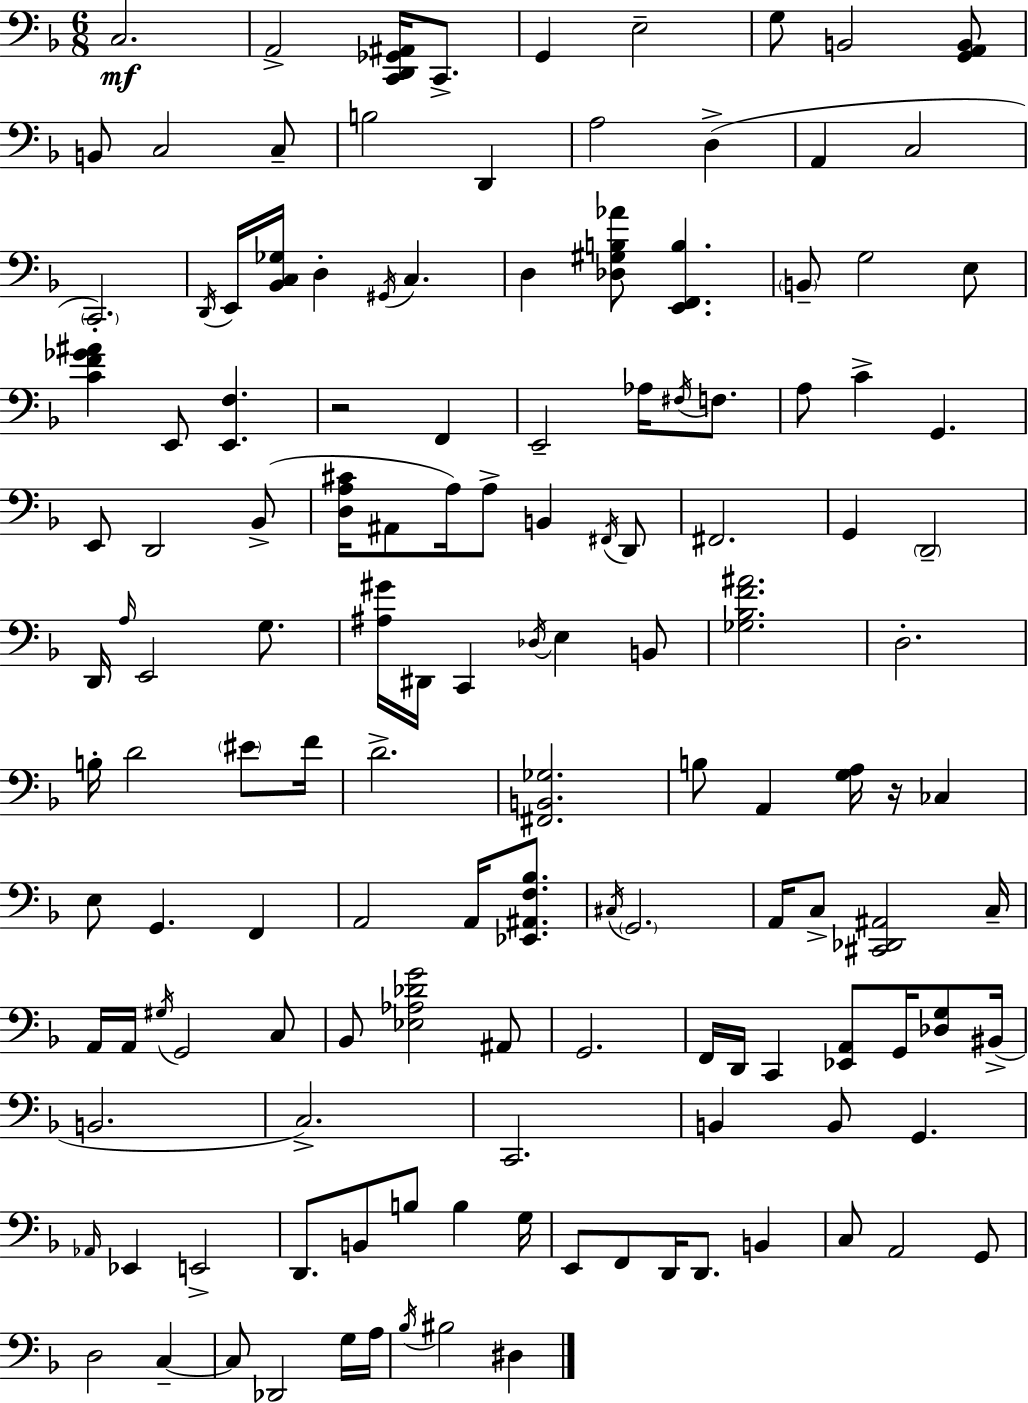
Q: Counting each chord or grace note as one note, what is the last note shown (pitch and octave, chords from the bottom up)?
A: D#3